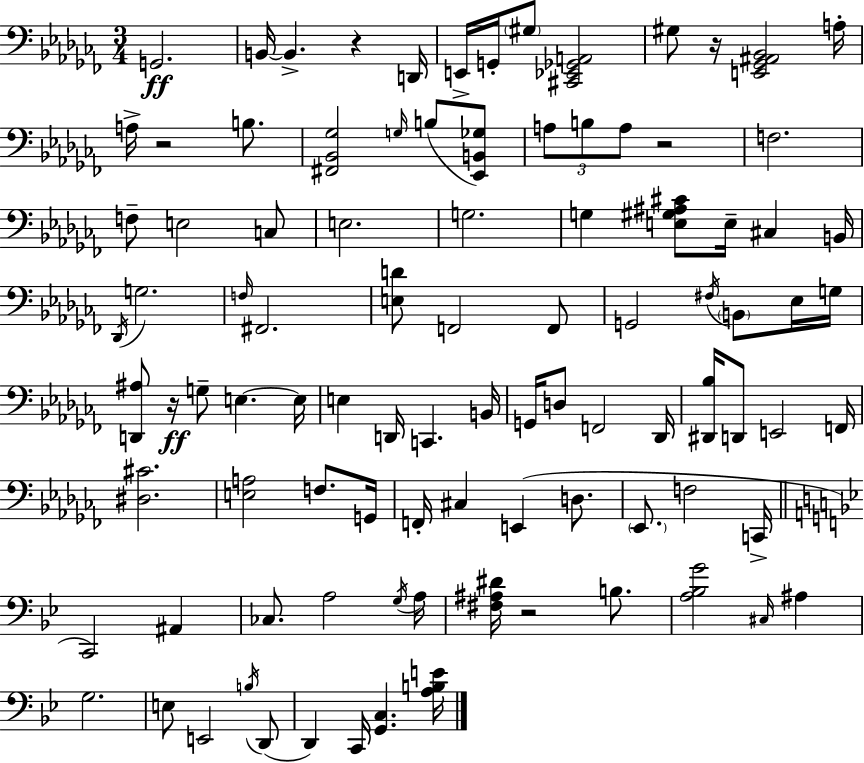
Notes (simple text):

G2/h. B2/s B2/q. R/q D2/s E2/s G2/s G#3/e [C#2,Eb2,Gb2,A2]/h G#3/e R/s [E2,Gb2,A#2,Bb2]/h A3/s A3/s R/h B3/e. [F#2,Bb2,Gb3]/h {G3/s} B3/e [Eb2,B2,Gb3]/e 3(A3/e B3/e A3/e) R/h F3/h. F3/e E3/h C3/e E3/h. G3/h. G3/q [E3,G#3,A#3,C#4]/e E3/s C#3/q B2/s {Db2/s} G3/h. {F3/s} F#2/h. [E3,D4]/e F2/h F2/e G2/h {F#3/s} B2/e Eb3/s G3/s [D2,A#3]/e R/s G3/e E3/q. E3/s E3/q D2/s C2/q. B2/s G2/s D3/e F2/h Db2/s [D#2,Bb3]/s D2/e E2/h F2/s [D#3,C#4]/h. [E3,A3]/h F3/e. G2/s F2/s C#3/q E2/q D3/e. Eb2/e. F3/h C2/s C2/h A#2/q Cb3/e. A3/h {G3/s} A3/s [F#3,A#3,D#4]/s R/h B3/e. [A3,Bb3,G4]/h {C#3/s} A#3/q G3/h. E3/e E2/h {B3/s} D2/e D2/q C2/s [G2,C3]/q. [A3,B3,E4]/s